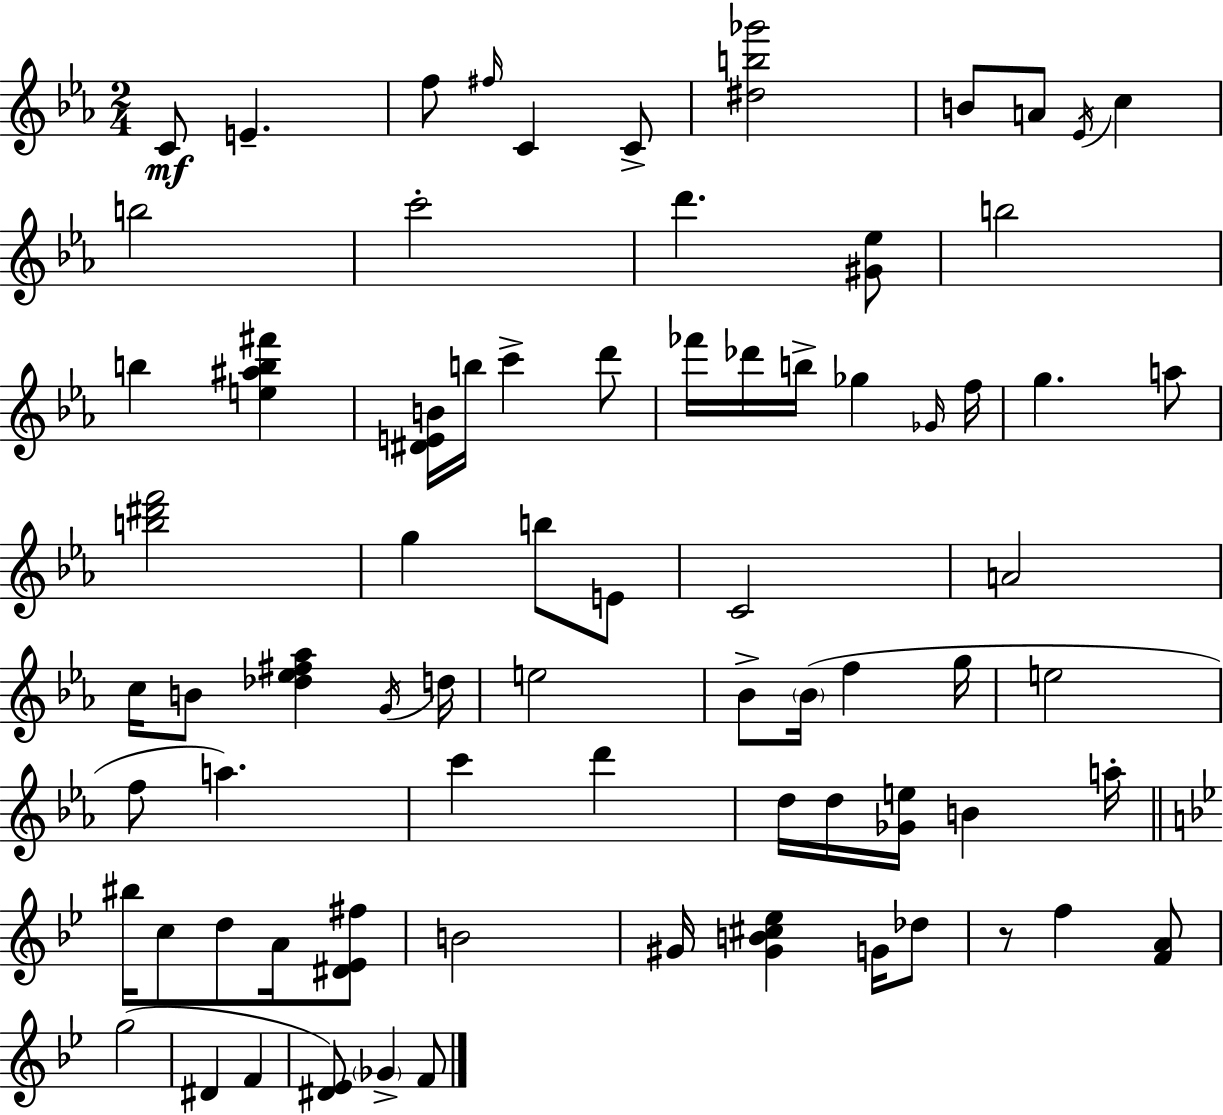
C4/e E4/q. F5/e {F#5/s} C4/q C4/e [D#5,B5,Gb6]/h B4/e A4/e {Eb4/s} C5/q B5/h C6/h D6/q. [G#4,Eb5]/e B5/h B5/q [E5,A#5,B5,F#6]/q [D#4,E4,B4]/s B5/s C6/q D6/e Fb6/s Db6/s B5/s Gb5/q {Gb4/s} F5/s G5/q. A5/e [B5,D#6,F6]/h G5/q B5/e E4/e C4/h A4/h C5/s B4/e [Db5,Eb5,F#5,Ab5]/q {G4/s} D5/s E5/h Bb4/e Bb4/s F5/q G5/s E5/h F5/e A5/q. C6/q D6/q D5/s D5/s [Gb4,E5]/s B4/q A5/s B#5/s C5/e D5/e A4/s [D#4,Eb4,F#5]/e B4/h G#4/s [G#4,B4,C#5,Eb5]/q G4/s Db5/e R/e F5/q [F4,A4]/e G5/h D#4/q F4/q [D#4,Eb4]/e Gb4/q F4/e